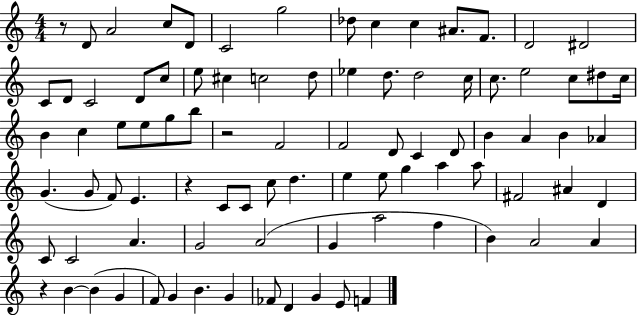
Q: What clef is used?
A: treble